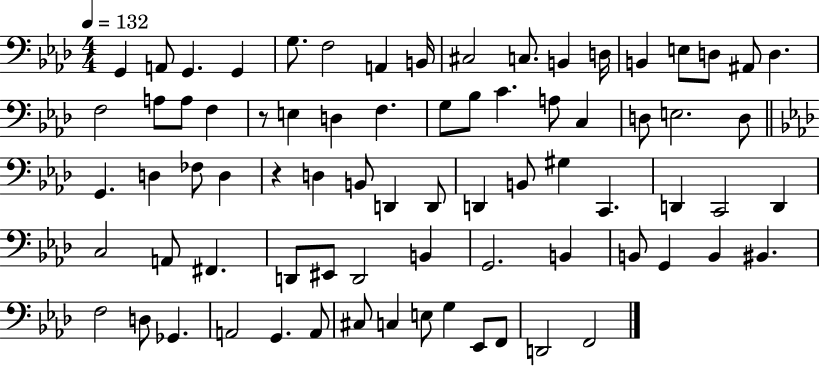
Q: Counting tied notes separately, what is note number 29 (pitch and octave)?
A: C3